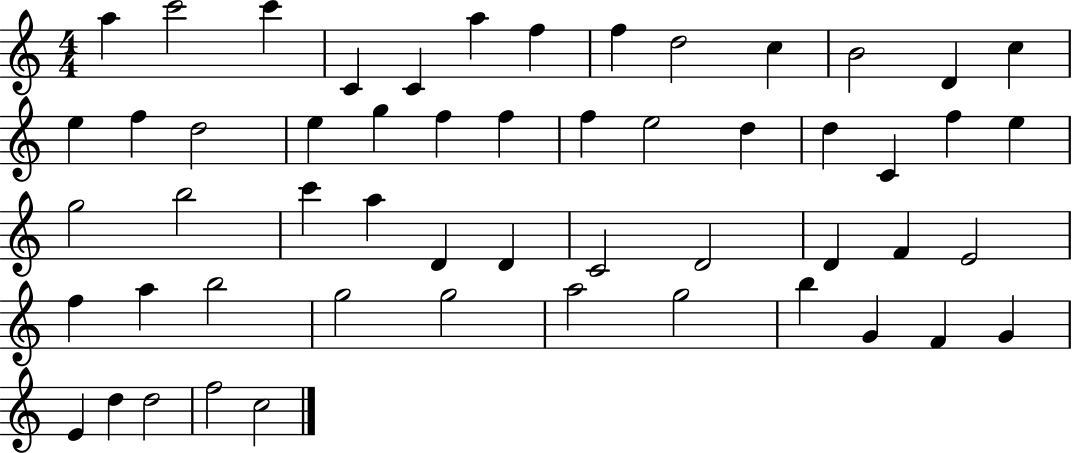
X:1
T:
M:4/4
L:1/8
K:C
a2 c'4 c'2 | C2 C2 a2 f2 | f2 d4 c2 | B4 D2 c2 |
e2 f2 d4 | e2 g2 f2 f2 | f2 e4 d2 | d2 C2 f2 e2 |
g4 b4 | c'2 a2 D2 D2 | C4 D4 | D2 F2 E4 |
f2 a2 b4 | g4 g4 | a4 g4 | b2 G2 F2 G2 |
E2 d2 d4 | f4 c4 |]